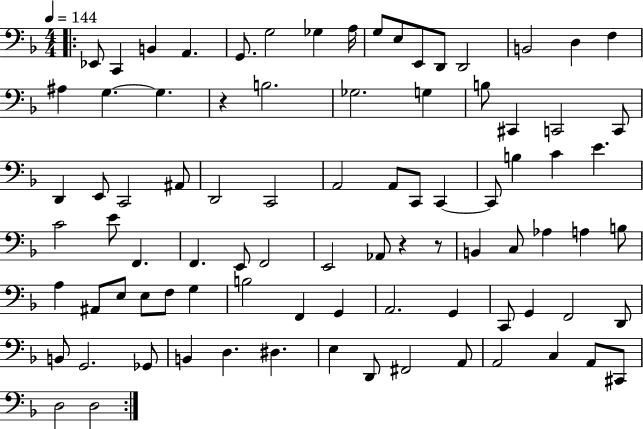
Eb2/e C2/q B2/q A2/q. G2/e. G3/h Gb3/q A3/s G3/e E3/e E2/e D2/e D2/h B2/h D3/q F3/q A#3/q G3/q. G3/q. R/q B3/h. Gb3/h. G3/q B3/e C#2/q C2/h C2/e D2/q E2/e C2/h A#2/e D2/h C2/h A2/h A2/e C2/e C2/q C2/e B3/q C4/q E4/q. C4/h E4/e F2/q. F2/q. E2/e F2/h E2/h Ab2/e R/q R/e B2/q C3/e Ab3/q A3/q B3/e A3/q A#2/e E3/e E3/e F3/e G3/q B3/h F2/q G2/q A2/h. G2/q C2/e G2/q F2/h D2/e B2/e G2/h. Gb2/e B2/q D3/q. D#3/q. E3/q D2/e F#2/h A2/e A2/h C3/q A2/e C#2/e D3/h D3/h